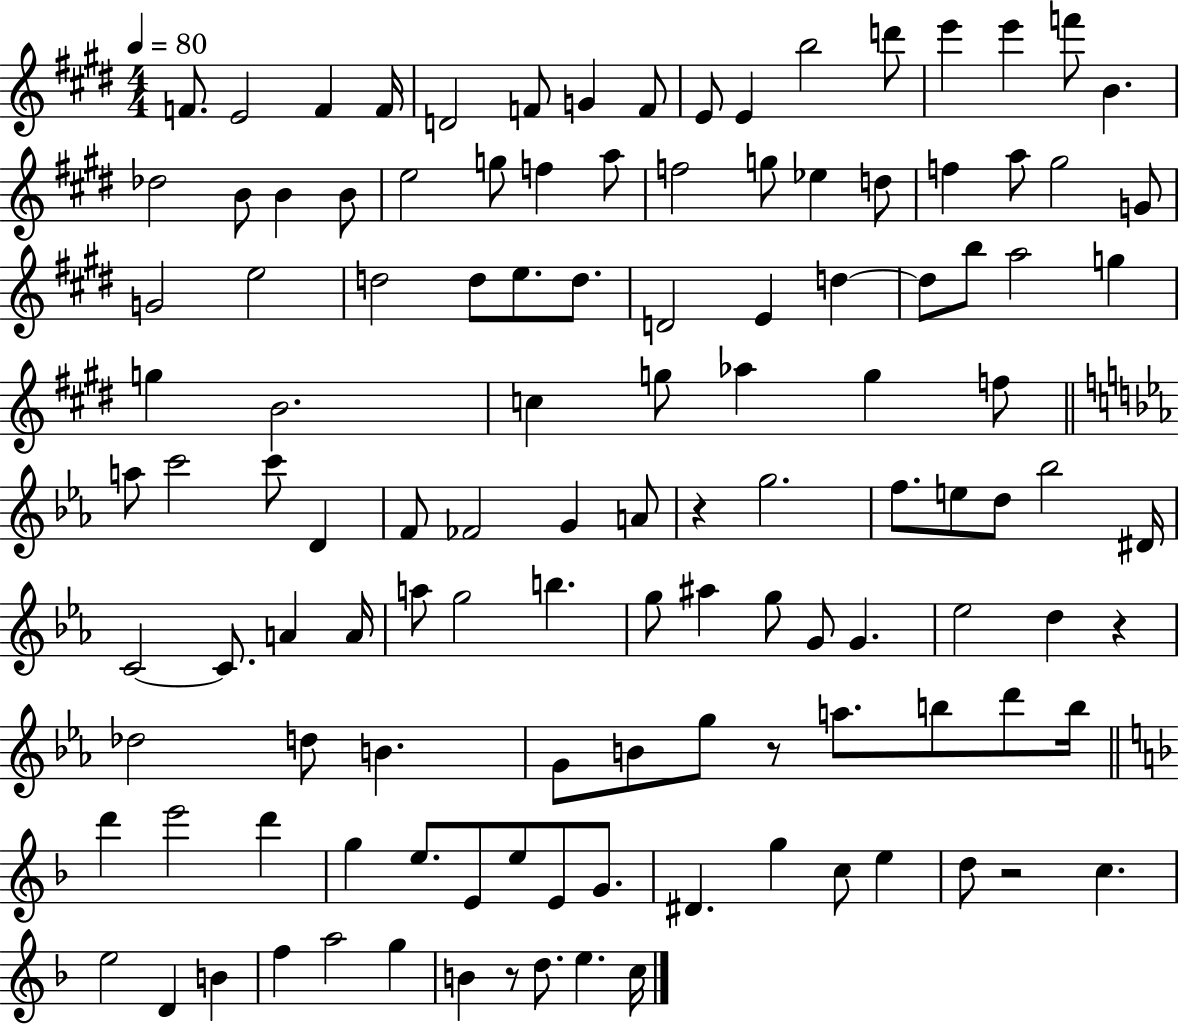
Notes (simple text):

F4/e. E4/h F4/q F4/s D4/h F4/e G4/q F4/e E4/e E4/q B5/h D6/e E6/q E6/q F6/e B4/q. Db5/h B4/e B4/q B4/e E5/h G5/e F5/q A5/e F5/h G5/e Eb5/q D5/e F5/q A5/e G#5/h G4/e G4/h E5/h D5/h D5/e E5/e. D5/e. D4/h E4/q D5/q D5/e B5/e A5/h G5/q G5/q B4/h. C5/q G5/e Ab5/q G5/q F5/e A5/e C6/h C6/e D4/q F4/e Fb4/h G4/q A4/e R/q G5/h. F5/e. E5/e D5/e Bb5/h D#4/s C4/h C4/e. A4/q A4/s A5/e G5/h B5/q. G5/e A#5/q G5/e G4/e G4/q. Eb5/h D5/q R/q Db5/h D5/e B4/q. G4/e B4/e G5/e R/e A5/e. B5/e D6/e B5/s D6/q E6/h D6/q G5/q E5/e. E4/e E5/e E4/e G4/e. D#4/q. G5/q C5/e E5/q D5/e R/h C5/q. E5/h D4/q B4/q F5/q A5/h G5/q B4/q R/e D5/e. E5/q. C5/s